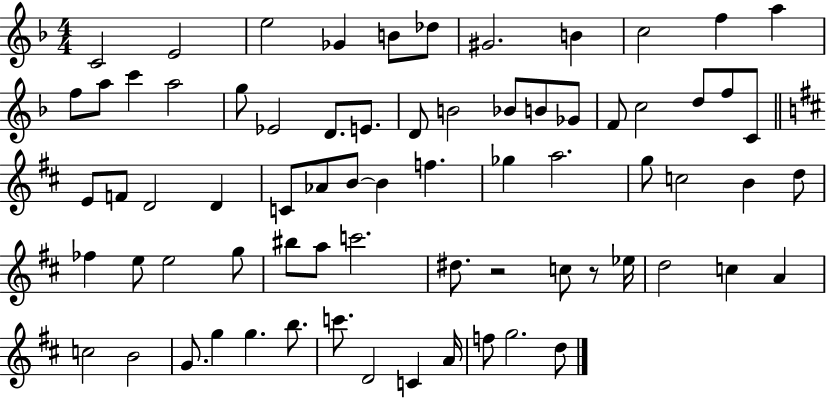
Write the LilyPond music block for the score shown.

{
  \clef treble
  \numericTimeSignature
  \time 4/4
  \key f \major
  c'2 e'2 | e''2 ges'4 b'8 des''8 | gis'2. b'4 | c''2 f''4 a''4 | \break f''8 a''8 c'''4 a''2 | g''8 ees'2 d'8. e'8. | d'8 b'2 bes'8 b'8 ges'8 | f'8 c''2 d''8 f''8 c'8 | \break \bar "||" \break \key d \major e'8 f'8 d'2 d'4 | c'8 aes'8 b'8~ b'4 f''4. | ges''4 a''2. | g''8 c''2 b'4 d''8 | \break fes''4 e''8 e''2 g''8 | bis''8 a''8 c'''2. | dis''8. r2 c''8 r8 ees''16 | d''2 c''4 a'4 | \break c''2 b'2 | g'8. g''4 g''4. b''8. | c'''8. d'2 c'4 a'16 | f''8 g''2. d''8 | \break \bar "|."
}